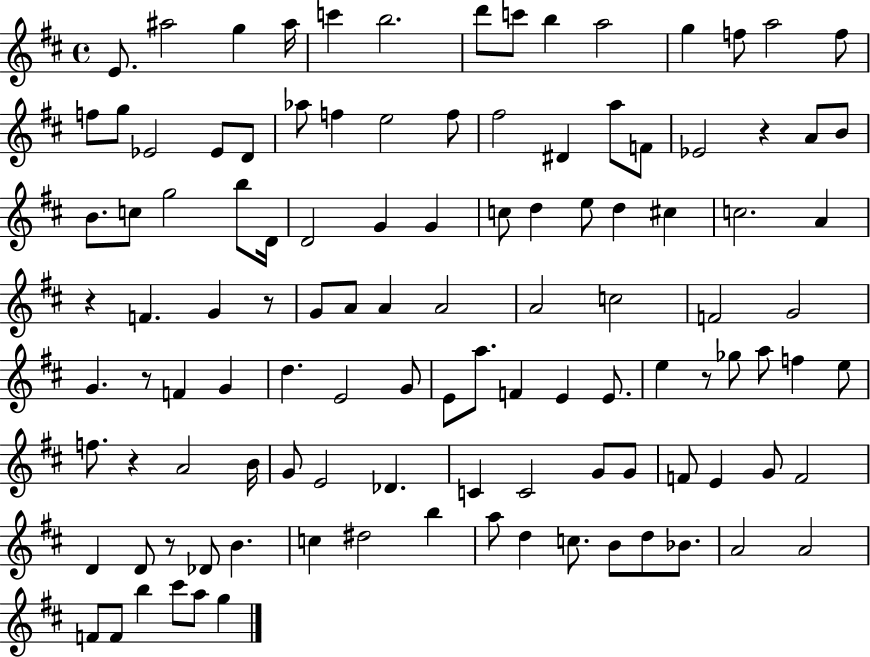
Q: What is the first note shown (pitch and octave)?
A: E4